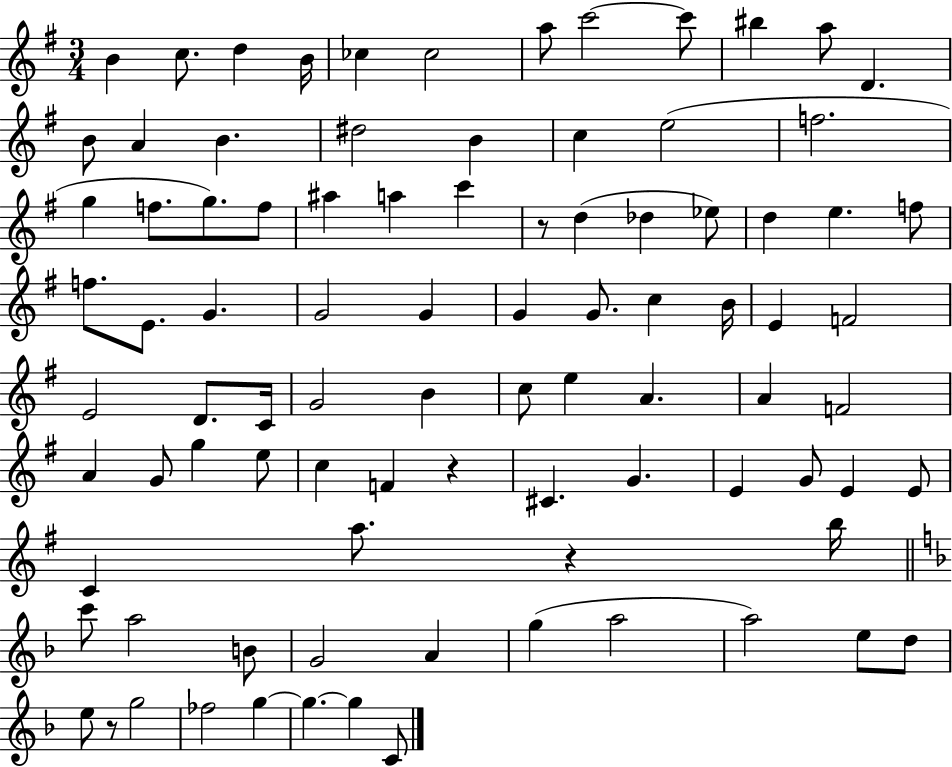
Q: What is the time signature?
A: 3/4